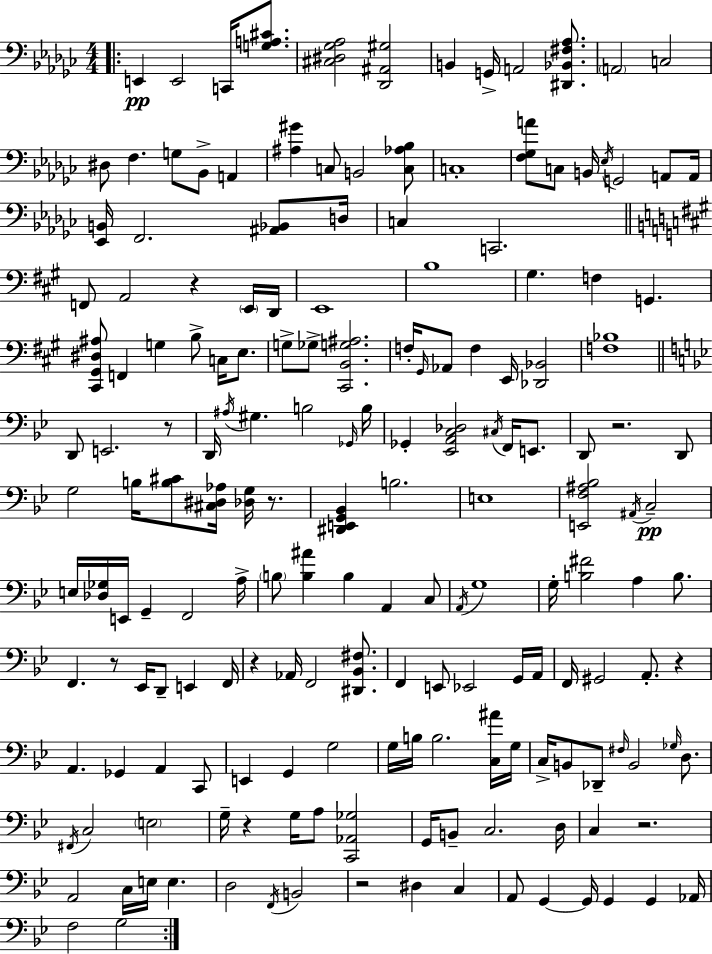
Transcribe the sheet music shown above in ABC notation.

X:1
T:
M:4/4
L:1/8
K:Ebm clef=bass
|: !pp!=E,,2 =E,,4 =C,,/2 [=G,=A,^C]3/2 | [^C,^D,G,A,]4 [_D,,^A,,^G,]4 | =B,,2 !accent!=G,,/2 =A,,4 [^D,,_B,,^F,_A,]3/2 | =A,,4 =C,4 |
^D, F,3 =G, !accent!B,, =A,,2 | [^A,^G]2 =C, =B,,4 [=C,_A,_B,] | .=C,8 | [F,G,=A] =C, =B,,/2 {/E,/2} =G,,4 =A,, =A,,/2 |
[E,,=B,,]/2 F,,6 [^A,,_B,,] =D,/2 | =C,2 =C,,6 ||
K:A clef=bass
=F,, A,,4 z2 E,,/2 D,,/2 | E,,8 | B,8 | G,3 =F,2 =G,,3 |
[C,,G,,^D,^A,] =F,,2 =G,2 !accent!B, =C,/2 E,3/2 | !accent!=G, !accent!_G, [C,,B,,=G,^A,]6 | .=F,/2 {G,,/2} _A,, =F,2 E,,/2 [_D,,_B,,]4 | [=F,_B,]8 ||
K:Gm clef=bass
D,, =E,,6 z | D,,/2 {/^A,/2} ^G,3 =B,4 {_G,,/2} =B,/2 | ._G,,2 [E,,A,,C,_D,]4 {/^C,/2} F,,/2 =E,,3/2 | D,, z6 D,, |
G,4 =B,/2 [=B,^C] [^C,^D,_A,]/2 [_D,G,]/2 z3/2 | [^D,,=E,,G,,B,,]2 =B,6 | =E,8 | [=E,,F,^A,B,]4 {/^A,,/2} !pp!!tenuto!C,4 |
=E,/2 [_D,_G,]/2 =E,,/2 !tenuto!=G,,2 F,,4 !accent!A,/2 | =B, [=B,^A]2 =B,2 =A,,2 C, | {/A,,/2} G,8 | .G,/2 [=B,^F]4 A,2 =B,3/2 |
F,,3 z E,,/2 !tenuto!D,, =E,,2 F,,/2 | z2 _A,,/2 F,,4 [^D,,B,,^F,]3/2 | F,,2 =E,, _E,,4 G,,/2 A,,/2 | F,,/2 ^G,,4 .A,,3/2 z2 |
A,,3 _G,,2 A,,2 C,, | =E,,2 G,,2 G,4 | G,/2 =B,/2 =B,6 [C,^A]/2 G,/2 | !accent!C,/2 =B,, !tenuto!_D,, {^F,/2} =B,,4 {_G,/2} =D,3/2 |
{/^F,,/2} C,4 =E,4 | !tenuto!G,/2 z2 G,/2 A, [C,,_A,,_G,]4 | G,,/2 !tenuto!=B,, C,6 D,/2 | C,2 z6 |
A,,4 C,/2 =E,/2 =E,3 | D,4 {/F,,/2} =B,,4 | z4 ^D,2 C,2 | A,, G,,2- G,,/2 G,,2 G,,2 _A,,/2 |
F,4 G,4 :|